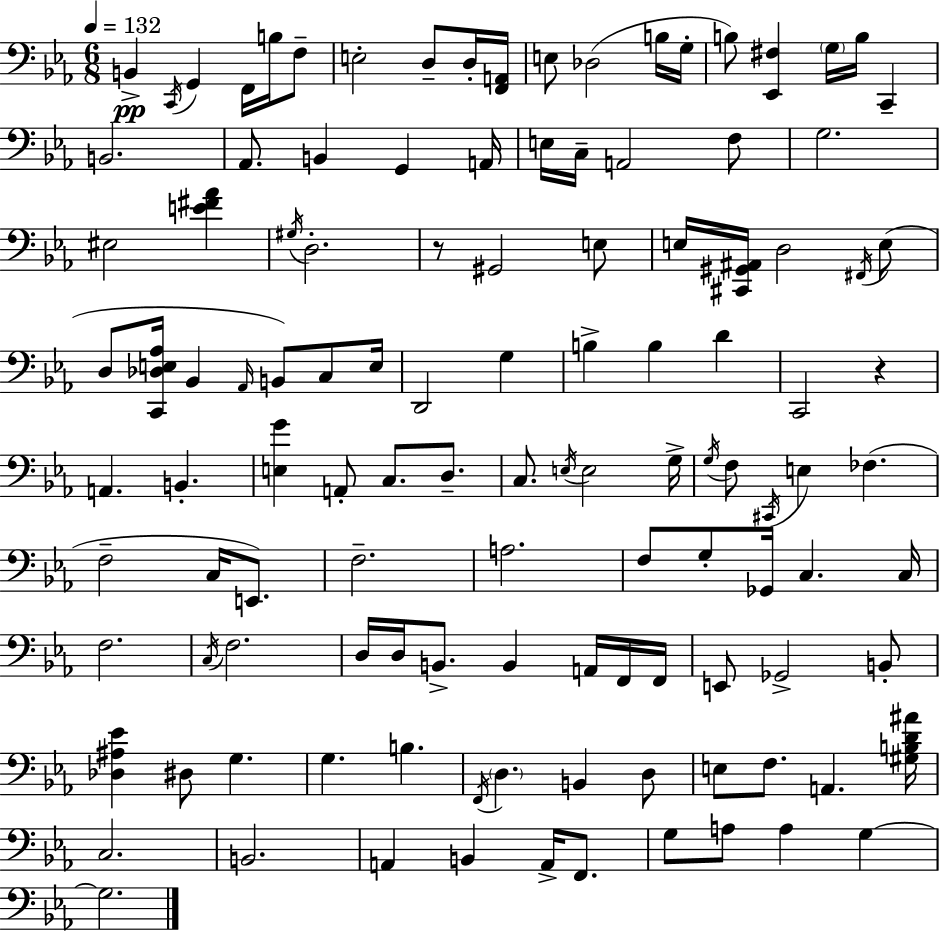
{
  \clef bass
  \numericTimeSignature
  \time 6/8
  \key ees \major
  \tempo 4 = 132
  b,4->\pp \acciaccatura { c,16 } g,4 f,16 b16 f8-- | e2-. d8-- d16-. <f, a,>16 | e8 des2( b16 g16-. | b8) <ees, fis>4 \parenthesize g16 b16 c,4-- | \break b,2. | aes,8. b,4 g,4 a,16 | e16 c16-- a,2 f8 | g2. | \break eis2 <e' fis' aes'>4 | \acciaccatura { gis16 } d2.-. | r8 gis,2 e8 | e16 <cis, gis, ais,>16 d2 \acciaccatura { fis,16 } e8( | \break d8 <c, des e aes>16 bes,4 \grace { aes,16 }) b,8 c8 e16 | d,2 g4 | b4-> b4 d'4 | c,2 r4 | \break a,4. b,4.-. | <e g'>4 a,8-. c8. d8.-- | c8. \acciaccatura { e16 } e2 g16-> | \acciaccatura { g16 } f8 \acciaccatura { cis,16 } e4 fes4.( | \break f2-- c16 e,8.) | f2.-- | a2. | f8 g8-. ges,16 c4. c16 | \break f2. | \acciaccatura { c16 } f2. | d16 d16 b,8.-> b,4 a,16 f,16 f,16 | e,8 ges,2-> b,8-. | \break <des ais ees'>4 dis8 g4. | g4. b4. | \acciaccatura { f,16 } \parenthesize d4. b,4 d8 | e8 f8. a,4. <gis b d' ais'>16 | \break c2. | b,2. | a,4 b,4 a,16-> f,8. | g8 a8 a4 g4~ | \break g2. | \bar "|."
}